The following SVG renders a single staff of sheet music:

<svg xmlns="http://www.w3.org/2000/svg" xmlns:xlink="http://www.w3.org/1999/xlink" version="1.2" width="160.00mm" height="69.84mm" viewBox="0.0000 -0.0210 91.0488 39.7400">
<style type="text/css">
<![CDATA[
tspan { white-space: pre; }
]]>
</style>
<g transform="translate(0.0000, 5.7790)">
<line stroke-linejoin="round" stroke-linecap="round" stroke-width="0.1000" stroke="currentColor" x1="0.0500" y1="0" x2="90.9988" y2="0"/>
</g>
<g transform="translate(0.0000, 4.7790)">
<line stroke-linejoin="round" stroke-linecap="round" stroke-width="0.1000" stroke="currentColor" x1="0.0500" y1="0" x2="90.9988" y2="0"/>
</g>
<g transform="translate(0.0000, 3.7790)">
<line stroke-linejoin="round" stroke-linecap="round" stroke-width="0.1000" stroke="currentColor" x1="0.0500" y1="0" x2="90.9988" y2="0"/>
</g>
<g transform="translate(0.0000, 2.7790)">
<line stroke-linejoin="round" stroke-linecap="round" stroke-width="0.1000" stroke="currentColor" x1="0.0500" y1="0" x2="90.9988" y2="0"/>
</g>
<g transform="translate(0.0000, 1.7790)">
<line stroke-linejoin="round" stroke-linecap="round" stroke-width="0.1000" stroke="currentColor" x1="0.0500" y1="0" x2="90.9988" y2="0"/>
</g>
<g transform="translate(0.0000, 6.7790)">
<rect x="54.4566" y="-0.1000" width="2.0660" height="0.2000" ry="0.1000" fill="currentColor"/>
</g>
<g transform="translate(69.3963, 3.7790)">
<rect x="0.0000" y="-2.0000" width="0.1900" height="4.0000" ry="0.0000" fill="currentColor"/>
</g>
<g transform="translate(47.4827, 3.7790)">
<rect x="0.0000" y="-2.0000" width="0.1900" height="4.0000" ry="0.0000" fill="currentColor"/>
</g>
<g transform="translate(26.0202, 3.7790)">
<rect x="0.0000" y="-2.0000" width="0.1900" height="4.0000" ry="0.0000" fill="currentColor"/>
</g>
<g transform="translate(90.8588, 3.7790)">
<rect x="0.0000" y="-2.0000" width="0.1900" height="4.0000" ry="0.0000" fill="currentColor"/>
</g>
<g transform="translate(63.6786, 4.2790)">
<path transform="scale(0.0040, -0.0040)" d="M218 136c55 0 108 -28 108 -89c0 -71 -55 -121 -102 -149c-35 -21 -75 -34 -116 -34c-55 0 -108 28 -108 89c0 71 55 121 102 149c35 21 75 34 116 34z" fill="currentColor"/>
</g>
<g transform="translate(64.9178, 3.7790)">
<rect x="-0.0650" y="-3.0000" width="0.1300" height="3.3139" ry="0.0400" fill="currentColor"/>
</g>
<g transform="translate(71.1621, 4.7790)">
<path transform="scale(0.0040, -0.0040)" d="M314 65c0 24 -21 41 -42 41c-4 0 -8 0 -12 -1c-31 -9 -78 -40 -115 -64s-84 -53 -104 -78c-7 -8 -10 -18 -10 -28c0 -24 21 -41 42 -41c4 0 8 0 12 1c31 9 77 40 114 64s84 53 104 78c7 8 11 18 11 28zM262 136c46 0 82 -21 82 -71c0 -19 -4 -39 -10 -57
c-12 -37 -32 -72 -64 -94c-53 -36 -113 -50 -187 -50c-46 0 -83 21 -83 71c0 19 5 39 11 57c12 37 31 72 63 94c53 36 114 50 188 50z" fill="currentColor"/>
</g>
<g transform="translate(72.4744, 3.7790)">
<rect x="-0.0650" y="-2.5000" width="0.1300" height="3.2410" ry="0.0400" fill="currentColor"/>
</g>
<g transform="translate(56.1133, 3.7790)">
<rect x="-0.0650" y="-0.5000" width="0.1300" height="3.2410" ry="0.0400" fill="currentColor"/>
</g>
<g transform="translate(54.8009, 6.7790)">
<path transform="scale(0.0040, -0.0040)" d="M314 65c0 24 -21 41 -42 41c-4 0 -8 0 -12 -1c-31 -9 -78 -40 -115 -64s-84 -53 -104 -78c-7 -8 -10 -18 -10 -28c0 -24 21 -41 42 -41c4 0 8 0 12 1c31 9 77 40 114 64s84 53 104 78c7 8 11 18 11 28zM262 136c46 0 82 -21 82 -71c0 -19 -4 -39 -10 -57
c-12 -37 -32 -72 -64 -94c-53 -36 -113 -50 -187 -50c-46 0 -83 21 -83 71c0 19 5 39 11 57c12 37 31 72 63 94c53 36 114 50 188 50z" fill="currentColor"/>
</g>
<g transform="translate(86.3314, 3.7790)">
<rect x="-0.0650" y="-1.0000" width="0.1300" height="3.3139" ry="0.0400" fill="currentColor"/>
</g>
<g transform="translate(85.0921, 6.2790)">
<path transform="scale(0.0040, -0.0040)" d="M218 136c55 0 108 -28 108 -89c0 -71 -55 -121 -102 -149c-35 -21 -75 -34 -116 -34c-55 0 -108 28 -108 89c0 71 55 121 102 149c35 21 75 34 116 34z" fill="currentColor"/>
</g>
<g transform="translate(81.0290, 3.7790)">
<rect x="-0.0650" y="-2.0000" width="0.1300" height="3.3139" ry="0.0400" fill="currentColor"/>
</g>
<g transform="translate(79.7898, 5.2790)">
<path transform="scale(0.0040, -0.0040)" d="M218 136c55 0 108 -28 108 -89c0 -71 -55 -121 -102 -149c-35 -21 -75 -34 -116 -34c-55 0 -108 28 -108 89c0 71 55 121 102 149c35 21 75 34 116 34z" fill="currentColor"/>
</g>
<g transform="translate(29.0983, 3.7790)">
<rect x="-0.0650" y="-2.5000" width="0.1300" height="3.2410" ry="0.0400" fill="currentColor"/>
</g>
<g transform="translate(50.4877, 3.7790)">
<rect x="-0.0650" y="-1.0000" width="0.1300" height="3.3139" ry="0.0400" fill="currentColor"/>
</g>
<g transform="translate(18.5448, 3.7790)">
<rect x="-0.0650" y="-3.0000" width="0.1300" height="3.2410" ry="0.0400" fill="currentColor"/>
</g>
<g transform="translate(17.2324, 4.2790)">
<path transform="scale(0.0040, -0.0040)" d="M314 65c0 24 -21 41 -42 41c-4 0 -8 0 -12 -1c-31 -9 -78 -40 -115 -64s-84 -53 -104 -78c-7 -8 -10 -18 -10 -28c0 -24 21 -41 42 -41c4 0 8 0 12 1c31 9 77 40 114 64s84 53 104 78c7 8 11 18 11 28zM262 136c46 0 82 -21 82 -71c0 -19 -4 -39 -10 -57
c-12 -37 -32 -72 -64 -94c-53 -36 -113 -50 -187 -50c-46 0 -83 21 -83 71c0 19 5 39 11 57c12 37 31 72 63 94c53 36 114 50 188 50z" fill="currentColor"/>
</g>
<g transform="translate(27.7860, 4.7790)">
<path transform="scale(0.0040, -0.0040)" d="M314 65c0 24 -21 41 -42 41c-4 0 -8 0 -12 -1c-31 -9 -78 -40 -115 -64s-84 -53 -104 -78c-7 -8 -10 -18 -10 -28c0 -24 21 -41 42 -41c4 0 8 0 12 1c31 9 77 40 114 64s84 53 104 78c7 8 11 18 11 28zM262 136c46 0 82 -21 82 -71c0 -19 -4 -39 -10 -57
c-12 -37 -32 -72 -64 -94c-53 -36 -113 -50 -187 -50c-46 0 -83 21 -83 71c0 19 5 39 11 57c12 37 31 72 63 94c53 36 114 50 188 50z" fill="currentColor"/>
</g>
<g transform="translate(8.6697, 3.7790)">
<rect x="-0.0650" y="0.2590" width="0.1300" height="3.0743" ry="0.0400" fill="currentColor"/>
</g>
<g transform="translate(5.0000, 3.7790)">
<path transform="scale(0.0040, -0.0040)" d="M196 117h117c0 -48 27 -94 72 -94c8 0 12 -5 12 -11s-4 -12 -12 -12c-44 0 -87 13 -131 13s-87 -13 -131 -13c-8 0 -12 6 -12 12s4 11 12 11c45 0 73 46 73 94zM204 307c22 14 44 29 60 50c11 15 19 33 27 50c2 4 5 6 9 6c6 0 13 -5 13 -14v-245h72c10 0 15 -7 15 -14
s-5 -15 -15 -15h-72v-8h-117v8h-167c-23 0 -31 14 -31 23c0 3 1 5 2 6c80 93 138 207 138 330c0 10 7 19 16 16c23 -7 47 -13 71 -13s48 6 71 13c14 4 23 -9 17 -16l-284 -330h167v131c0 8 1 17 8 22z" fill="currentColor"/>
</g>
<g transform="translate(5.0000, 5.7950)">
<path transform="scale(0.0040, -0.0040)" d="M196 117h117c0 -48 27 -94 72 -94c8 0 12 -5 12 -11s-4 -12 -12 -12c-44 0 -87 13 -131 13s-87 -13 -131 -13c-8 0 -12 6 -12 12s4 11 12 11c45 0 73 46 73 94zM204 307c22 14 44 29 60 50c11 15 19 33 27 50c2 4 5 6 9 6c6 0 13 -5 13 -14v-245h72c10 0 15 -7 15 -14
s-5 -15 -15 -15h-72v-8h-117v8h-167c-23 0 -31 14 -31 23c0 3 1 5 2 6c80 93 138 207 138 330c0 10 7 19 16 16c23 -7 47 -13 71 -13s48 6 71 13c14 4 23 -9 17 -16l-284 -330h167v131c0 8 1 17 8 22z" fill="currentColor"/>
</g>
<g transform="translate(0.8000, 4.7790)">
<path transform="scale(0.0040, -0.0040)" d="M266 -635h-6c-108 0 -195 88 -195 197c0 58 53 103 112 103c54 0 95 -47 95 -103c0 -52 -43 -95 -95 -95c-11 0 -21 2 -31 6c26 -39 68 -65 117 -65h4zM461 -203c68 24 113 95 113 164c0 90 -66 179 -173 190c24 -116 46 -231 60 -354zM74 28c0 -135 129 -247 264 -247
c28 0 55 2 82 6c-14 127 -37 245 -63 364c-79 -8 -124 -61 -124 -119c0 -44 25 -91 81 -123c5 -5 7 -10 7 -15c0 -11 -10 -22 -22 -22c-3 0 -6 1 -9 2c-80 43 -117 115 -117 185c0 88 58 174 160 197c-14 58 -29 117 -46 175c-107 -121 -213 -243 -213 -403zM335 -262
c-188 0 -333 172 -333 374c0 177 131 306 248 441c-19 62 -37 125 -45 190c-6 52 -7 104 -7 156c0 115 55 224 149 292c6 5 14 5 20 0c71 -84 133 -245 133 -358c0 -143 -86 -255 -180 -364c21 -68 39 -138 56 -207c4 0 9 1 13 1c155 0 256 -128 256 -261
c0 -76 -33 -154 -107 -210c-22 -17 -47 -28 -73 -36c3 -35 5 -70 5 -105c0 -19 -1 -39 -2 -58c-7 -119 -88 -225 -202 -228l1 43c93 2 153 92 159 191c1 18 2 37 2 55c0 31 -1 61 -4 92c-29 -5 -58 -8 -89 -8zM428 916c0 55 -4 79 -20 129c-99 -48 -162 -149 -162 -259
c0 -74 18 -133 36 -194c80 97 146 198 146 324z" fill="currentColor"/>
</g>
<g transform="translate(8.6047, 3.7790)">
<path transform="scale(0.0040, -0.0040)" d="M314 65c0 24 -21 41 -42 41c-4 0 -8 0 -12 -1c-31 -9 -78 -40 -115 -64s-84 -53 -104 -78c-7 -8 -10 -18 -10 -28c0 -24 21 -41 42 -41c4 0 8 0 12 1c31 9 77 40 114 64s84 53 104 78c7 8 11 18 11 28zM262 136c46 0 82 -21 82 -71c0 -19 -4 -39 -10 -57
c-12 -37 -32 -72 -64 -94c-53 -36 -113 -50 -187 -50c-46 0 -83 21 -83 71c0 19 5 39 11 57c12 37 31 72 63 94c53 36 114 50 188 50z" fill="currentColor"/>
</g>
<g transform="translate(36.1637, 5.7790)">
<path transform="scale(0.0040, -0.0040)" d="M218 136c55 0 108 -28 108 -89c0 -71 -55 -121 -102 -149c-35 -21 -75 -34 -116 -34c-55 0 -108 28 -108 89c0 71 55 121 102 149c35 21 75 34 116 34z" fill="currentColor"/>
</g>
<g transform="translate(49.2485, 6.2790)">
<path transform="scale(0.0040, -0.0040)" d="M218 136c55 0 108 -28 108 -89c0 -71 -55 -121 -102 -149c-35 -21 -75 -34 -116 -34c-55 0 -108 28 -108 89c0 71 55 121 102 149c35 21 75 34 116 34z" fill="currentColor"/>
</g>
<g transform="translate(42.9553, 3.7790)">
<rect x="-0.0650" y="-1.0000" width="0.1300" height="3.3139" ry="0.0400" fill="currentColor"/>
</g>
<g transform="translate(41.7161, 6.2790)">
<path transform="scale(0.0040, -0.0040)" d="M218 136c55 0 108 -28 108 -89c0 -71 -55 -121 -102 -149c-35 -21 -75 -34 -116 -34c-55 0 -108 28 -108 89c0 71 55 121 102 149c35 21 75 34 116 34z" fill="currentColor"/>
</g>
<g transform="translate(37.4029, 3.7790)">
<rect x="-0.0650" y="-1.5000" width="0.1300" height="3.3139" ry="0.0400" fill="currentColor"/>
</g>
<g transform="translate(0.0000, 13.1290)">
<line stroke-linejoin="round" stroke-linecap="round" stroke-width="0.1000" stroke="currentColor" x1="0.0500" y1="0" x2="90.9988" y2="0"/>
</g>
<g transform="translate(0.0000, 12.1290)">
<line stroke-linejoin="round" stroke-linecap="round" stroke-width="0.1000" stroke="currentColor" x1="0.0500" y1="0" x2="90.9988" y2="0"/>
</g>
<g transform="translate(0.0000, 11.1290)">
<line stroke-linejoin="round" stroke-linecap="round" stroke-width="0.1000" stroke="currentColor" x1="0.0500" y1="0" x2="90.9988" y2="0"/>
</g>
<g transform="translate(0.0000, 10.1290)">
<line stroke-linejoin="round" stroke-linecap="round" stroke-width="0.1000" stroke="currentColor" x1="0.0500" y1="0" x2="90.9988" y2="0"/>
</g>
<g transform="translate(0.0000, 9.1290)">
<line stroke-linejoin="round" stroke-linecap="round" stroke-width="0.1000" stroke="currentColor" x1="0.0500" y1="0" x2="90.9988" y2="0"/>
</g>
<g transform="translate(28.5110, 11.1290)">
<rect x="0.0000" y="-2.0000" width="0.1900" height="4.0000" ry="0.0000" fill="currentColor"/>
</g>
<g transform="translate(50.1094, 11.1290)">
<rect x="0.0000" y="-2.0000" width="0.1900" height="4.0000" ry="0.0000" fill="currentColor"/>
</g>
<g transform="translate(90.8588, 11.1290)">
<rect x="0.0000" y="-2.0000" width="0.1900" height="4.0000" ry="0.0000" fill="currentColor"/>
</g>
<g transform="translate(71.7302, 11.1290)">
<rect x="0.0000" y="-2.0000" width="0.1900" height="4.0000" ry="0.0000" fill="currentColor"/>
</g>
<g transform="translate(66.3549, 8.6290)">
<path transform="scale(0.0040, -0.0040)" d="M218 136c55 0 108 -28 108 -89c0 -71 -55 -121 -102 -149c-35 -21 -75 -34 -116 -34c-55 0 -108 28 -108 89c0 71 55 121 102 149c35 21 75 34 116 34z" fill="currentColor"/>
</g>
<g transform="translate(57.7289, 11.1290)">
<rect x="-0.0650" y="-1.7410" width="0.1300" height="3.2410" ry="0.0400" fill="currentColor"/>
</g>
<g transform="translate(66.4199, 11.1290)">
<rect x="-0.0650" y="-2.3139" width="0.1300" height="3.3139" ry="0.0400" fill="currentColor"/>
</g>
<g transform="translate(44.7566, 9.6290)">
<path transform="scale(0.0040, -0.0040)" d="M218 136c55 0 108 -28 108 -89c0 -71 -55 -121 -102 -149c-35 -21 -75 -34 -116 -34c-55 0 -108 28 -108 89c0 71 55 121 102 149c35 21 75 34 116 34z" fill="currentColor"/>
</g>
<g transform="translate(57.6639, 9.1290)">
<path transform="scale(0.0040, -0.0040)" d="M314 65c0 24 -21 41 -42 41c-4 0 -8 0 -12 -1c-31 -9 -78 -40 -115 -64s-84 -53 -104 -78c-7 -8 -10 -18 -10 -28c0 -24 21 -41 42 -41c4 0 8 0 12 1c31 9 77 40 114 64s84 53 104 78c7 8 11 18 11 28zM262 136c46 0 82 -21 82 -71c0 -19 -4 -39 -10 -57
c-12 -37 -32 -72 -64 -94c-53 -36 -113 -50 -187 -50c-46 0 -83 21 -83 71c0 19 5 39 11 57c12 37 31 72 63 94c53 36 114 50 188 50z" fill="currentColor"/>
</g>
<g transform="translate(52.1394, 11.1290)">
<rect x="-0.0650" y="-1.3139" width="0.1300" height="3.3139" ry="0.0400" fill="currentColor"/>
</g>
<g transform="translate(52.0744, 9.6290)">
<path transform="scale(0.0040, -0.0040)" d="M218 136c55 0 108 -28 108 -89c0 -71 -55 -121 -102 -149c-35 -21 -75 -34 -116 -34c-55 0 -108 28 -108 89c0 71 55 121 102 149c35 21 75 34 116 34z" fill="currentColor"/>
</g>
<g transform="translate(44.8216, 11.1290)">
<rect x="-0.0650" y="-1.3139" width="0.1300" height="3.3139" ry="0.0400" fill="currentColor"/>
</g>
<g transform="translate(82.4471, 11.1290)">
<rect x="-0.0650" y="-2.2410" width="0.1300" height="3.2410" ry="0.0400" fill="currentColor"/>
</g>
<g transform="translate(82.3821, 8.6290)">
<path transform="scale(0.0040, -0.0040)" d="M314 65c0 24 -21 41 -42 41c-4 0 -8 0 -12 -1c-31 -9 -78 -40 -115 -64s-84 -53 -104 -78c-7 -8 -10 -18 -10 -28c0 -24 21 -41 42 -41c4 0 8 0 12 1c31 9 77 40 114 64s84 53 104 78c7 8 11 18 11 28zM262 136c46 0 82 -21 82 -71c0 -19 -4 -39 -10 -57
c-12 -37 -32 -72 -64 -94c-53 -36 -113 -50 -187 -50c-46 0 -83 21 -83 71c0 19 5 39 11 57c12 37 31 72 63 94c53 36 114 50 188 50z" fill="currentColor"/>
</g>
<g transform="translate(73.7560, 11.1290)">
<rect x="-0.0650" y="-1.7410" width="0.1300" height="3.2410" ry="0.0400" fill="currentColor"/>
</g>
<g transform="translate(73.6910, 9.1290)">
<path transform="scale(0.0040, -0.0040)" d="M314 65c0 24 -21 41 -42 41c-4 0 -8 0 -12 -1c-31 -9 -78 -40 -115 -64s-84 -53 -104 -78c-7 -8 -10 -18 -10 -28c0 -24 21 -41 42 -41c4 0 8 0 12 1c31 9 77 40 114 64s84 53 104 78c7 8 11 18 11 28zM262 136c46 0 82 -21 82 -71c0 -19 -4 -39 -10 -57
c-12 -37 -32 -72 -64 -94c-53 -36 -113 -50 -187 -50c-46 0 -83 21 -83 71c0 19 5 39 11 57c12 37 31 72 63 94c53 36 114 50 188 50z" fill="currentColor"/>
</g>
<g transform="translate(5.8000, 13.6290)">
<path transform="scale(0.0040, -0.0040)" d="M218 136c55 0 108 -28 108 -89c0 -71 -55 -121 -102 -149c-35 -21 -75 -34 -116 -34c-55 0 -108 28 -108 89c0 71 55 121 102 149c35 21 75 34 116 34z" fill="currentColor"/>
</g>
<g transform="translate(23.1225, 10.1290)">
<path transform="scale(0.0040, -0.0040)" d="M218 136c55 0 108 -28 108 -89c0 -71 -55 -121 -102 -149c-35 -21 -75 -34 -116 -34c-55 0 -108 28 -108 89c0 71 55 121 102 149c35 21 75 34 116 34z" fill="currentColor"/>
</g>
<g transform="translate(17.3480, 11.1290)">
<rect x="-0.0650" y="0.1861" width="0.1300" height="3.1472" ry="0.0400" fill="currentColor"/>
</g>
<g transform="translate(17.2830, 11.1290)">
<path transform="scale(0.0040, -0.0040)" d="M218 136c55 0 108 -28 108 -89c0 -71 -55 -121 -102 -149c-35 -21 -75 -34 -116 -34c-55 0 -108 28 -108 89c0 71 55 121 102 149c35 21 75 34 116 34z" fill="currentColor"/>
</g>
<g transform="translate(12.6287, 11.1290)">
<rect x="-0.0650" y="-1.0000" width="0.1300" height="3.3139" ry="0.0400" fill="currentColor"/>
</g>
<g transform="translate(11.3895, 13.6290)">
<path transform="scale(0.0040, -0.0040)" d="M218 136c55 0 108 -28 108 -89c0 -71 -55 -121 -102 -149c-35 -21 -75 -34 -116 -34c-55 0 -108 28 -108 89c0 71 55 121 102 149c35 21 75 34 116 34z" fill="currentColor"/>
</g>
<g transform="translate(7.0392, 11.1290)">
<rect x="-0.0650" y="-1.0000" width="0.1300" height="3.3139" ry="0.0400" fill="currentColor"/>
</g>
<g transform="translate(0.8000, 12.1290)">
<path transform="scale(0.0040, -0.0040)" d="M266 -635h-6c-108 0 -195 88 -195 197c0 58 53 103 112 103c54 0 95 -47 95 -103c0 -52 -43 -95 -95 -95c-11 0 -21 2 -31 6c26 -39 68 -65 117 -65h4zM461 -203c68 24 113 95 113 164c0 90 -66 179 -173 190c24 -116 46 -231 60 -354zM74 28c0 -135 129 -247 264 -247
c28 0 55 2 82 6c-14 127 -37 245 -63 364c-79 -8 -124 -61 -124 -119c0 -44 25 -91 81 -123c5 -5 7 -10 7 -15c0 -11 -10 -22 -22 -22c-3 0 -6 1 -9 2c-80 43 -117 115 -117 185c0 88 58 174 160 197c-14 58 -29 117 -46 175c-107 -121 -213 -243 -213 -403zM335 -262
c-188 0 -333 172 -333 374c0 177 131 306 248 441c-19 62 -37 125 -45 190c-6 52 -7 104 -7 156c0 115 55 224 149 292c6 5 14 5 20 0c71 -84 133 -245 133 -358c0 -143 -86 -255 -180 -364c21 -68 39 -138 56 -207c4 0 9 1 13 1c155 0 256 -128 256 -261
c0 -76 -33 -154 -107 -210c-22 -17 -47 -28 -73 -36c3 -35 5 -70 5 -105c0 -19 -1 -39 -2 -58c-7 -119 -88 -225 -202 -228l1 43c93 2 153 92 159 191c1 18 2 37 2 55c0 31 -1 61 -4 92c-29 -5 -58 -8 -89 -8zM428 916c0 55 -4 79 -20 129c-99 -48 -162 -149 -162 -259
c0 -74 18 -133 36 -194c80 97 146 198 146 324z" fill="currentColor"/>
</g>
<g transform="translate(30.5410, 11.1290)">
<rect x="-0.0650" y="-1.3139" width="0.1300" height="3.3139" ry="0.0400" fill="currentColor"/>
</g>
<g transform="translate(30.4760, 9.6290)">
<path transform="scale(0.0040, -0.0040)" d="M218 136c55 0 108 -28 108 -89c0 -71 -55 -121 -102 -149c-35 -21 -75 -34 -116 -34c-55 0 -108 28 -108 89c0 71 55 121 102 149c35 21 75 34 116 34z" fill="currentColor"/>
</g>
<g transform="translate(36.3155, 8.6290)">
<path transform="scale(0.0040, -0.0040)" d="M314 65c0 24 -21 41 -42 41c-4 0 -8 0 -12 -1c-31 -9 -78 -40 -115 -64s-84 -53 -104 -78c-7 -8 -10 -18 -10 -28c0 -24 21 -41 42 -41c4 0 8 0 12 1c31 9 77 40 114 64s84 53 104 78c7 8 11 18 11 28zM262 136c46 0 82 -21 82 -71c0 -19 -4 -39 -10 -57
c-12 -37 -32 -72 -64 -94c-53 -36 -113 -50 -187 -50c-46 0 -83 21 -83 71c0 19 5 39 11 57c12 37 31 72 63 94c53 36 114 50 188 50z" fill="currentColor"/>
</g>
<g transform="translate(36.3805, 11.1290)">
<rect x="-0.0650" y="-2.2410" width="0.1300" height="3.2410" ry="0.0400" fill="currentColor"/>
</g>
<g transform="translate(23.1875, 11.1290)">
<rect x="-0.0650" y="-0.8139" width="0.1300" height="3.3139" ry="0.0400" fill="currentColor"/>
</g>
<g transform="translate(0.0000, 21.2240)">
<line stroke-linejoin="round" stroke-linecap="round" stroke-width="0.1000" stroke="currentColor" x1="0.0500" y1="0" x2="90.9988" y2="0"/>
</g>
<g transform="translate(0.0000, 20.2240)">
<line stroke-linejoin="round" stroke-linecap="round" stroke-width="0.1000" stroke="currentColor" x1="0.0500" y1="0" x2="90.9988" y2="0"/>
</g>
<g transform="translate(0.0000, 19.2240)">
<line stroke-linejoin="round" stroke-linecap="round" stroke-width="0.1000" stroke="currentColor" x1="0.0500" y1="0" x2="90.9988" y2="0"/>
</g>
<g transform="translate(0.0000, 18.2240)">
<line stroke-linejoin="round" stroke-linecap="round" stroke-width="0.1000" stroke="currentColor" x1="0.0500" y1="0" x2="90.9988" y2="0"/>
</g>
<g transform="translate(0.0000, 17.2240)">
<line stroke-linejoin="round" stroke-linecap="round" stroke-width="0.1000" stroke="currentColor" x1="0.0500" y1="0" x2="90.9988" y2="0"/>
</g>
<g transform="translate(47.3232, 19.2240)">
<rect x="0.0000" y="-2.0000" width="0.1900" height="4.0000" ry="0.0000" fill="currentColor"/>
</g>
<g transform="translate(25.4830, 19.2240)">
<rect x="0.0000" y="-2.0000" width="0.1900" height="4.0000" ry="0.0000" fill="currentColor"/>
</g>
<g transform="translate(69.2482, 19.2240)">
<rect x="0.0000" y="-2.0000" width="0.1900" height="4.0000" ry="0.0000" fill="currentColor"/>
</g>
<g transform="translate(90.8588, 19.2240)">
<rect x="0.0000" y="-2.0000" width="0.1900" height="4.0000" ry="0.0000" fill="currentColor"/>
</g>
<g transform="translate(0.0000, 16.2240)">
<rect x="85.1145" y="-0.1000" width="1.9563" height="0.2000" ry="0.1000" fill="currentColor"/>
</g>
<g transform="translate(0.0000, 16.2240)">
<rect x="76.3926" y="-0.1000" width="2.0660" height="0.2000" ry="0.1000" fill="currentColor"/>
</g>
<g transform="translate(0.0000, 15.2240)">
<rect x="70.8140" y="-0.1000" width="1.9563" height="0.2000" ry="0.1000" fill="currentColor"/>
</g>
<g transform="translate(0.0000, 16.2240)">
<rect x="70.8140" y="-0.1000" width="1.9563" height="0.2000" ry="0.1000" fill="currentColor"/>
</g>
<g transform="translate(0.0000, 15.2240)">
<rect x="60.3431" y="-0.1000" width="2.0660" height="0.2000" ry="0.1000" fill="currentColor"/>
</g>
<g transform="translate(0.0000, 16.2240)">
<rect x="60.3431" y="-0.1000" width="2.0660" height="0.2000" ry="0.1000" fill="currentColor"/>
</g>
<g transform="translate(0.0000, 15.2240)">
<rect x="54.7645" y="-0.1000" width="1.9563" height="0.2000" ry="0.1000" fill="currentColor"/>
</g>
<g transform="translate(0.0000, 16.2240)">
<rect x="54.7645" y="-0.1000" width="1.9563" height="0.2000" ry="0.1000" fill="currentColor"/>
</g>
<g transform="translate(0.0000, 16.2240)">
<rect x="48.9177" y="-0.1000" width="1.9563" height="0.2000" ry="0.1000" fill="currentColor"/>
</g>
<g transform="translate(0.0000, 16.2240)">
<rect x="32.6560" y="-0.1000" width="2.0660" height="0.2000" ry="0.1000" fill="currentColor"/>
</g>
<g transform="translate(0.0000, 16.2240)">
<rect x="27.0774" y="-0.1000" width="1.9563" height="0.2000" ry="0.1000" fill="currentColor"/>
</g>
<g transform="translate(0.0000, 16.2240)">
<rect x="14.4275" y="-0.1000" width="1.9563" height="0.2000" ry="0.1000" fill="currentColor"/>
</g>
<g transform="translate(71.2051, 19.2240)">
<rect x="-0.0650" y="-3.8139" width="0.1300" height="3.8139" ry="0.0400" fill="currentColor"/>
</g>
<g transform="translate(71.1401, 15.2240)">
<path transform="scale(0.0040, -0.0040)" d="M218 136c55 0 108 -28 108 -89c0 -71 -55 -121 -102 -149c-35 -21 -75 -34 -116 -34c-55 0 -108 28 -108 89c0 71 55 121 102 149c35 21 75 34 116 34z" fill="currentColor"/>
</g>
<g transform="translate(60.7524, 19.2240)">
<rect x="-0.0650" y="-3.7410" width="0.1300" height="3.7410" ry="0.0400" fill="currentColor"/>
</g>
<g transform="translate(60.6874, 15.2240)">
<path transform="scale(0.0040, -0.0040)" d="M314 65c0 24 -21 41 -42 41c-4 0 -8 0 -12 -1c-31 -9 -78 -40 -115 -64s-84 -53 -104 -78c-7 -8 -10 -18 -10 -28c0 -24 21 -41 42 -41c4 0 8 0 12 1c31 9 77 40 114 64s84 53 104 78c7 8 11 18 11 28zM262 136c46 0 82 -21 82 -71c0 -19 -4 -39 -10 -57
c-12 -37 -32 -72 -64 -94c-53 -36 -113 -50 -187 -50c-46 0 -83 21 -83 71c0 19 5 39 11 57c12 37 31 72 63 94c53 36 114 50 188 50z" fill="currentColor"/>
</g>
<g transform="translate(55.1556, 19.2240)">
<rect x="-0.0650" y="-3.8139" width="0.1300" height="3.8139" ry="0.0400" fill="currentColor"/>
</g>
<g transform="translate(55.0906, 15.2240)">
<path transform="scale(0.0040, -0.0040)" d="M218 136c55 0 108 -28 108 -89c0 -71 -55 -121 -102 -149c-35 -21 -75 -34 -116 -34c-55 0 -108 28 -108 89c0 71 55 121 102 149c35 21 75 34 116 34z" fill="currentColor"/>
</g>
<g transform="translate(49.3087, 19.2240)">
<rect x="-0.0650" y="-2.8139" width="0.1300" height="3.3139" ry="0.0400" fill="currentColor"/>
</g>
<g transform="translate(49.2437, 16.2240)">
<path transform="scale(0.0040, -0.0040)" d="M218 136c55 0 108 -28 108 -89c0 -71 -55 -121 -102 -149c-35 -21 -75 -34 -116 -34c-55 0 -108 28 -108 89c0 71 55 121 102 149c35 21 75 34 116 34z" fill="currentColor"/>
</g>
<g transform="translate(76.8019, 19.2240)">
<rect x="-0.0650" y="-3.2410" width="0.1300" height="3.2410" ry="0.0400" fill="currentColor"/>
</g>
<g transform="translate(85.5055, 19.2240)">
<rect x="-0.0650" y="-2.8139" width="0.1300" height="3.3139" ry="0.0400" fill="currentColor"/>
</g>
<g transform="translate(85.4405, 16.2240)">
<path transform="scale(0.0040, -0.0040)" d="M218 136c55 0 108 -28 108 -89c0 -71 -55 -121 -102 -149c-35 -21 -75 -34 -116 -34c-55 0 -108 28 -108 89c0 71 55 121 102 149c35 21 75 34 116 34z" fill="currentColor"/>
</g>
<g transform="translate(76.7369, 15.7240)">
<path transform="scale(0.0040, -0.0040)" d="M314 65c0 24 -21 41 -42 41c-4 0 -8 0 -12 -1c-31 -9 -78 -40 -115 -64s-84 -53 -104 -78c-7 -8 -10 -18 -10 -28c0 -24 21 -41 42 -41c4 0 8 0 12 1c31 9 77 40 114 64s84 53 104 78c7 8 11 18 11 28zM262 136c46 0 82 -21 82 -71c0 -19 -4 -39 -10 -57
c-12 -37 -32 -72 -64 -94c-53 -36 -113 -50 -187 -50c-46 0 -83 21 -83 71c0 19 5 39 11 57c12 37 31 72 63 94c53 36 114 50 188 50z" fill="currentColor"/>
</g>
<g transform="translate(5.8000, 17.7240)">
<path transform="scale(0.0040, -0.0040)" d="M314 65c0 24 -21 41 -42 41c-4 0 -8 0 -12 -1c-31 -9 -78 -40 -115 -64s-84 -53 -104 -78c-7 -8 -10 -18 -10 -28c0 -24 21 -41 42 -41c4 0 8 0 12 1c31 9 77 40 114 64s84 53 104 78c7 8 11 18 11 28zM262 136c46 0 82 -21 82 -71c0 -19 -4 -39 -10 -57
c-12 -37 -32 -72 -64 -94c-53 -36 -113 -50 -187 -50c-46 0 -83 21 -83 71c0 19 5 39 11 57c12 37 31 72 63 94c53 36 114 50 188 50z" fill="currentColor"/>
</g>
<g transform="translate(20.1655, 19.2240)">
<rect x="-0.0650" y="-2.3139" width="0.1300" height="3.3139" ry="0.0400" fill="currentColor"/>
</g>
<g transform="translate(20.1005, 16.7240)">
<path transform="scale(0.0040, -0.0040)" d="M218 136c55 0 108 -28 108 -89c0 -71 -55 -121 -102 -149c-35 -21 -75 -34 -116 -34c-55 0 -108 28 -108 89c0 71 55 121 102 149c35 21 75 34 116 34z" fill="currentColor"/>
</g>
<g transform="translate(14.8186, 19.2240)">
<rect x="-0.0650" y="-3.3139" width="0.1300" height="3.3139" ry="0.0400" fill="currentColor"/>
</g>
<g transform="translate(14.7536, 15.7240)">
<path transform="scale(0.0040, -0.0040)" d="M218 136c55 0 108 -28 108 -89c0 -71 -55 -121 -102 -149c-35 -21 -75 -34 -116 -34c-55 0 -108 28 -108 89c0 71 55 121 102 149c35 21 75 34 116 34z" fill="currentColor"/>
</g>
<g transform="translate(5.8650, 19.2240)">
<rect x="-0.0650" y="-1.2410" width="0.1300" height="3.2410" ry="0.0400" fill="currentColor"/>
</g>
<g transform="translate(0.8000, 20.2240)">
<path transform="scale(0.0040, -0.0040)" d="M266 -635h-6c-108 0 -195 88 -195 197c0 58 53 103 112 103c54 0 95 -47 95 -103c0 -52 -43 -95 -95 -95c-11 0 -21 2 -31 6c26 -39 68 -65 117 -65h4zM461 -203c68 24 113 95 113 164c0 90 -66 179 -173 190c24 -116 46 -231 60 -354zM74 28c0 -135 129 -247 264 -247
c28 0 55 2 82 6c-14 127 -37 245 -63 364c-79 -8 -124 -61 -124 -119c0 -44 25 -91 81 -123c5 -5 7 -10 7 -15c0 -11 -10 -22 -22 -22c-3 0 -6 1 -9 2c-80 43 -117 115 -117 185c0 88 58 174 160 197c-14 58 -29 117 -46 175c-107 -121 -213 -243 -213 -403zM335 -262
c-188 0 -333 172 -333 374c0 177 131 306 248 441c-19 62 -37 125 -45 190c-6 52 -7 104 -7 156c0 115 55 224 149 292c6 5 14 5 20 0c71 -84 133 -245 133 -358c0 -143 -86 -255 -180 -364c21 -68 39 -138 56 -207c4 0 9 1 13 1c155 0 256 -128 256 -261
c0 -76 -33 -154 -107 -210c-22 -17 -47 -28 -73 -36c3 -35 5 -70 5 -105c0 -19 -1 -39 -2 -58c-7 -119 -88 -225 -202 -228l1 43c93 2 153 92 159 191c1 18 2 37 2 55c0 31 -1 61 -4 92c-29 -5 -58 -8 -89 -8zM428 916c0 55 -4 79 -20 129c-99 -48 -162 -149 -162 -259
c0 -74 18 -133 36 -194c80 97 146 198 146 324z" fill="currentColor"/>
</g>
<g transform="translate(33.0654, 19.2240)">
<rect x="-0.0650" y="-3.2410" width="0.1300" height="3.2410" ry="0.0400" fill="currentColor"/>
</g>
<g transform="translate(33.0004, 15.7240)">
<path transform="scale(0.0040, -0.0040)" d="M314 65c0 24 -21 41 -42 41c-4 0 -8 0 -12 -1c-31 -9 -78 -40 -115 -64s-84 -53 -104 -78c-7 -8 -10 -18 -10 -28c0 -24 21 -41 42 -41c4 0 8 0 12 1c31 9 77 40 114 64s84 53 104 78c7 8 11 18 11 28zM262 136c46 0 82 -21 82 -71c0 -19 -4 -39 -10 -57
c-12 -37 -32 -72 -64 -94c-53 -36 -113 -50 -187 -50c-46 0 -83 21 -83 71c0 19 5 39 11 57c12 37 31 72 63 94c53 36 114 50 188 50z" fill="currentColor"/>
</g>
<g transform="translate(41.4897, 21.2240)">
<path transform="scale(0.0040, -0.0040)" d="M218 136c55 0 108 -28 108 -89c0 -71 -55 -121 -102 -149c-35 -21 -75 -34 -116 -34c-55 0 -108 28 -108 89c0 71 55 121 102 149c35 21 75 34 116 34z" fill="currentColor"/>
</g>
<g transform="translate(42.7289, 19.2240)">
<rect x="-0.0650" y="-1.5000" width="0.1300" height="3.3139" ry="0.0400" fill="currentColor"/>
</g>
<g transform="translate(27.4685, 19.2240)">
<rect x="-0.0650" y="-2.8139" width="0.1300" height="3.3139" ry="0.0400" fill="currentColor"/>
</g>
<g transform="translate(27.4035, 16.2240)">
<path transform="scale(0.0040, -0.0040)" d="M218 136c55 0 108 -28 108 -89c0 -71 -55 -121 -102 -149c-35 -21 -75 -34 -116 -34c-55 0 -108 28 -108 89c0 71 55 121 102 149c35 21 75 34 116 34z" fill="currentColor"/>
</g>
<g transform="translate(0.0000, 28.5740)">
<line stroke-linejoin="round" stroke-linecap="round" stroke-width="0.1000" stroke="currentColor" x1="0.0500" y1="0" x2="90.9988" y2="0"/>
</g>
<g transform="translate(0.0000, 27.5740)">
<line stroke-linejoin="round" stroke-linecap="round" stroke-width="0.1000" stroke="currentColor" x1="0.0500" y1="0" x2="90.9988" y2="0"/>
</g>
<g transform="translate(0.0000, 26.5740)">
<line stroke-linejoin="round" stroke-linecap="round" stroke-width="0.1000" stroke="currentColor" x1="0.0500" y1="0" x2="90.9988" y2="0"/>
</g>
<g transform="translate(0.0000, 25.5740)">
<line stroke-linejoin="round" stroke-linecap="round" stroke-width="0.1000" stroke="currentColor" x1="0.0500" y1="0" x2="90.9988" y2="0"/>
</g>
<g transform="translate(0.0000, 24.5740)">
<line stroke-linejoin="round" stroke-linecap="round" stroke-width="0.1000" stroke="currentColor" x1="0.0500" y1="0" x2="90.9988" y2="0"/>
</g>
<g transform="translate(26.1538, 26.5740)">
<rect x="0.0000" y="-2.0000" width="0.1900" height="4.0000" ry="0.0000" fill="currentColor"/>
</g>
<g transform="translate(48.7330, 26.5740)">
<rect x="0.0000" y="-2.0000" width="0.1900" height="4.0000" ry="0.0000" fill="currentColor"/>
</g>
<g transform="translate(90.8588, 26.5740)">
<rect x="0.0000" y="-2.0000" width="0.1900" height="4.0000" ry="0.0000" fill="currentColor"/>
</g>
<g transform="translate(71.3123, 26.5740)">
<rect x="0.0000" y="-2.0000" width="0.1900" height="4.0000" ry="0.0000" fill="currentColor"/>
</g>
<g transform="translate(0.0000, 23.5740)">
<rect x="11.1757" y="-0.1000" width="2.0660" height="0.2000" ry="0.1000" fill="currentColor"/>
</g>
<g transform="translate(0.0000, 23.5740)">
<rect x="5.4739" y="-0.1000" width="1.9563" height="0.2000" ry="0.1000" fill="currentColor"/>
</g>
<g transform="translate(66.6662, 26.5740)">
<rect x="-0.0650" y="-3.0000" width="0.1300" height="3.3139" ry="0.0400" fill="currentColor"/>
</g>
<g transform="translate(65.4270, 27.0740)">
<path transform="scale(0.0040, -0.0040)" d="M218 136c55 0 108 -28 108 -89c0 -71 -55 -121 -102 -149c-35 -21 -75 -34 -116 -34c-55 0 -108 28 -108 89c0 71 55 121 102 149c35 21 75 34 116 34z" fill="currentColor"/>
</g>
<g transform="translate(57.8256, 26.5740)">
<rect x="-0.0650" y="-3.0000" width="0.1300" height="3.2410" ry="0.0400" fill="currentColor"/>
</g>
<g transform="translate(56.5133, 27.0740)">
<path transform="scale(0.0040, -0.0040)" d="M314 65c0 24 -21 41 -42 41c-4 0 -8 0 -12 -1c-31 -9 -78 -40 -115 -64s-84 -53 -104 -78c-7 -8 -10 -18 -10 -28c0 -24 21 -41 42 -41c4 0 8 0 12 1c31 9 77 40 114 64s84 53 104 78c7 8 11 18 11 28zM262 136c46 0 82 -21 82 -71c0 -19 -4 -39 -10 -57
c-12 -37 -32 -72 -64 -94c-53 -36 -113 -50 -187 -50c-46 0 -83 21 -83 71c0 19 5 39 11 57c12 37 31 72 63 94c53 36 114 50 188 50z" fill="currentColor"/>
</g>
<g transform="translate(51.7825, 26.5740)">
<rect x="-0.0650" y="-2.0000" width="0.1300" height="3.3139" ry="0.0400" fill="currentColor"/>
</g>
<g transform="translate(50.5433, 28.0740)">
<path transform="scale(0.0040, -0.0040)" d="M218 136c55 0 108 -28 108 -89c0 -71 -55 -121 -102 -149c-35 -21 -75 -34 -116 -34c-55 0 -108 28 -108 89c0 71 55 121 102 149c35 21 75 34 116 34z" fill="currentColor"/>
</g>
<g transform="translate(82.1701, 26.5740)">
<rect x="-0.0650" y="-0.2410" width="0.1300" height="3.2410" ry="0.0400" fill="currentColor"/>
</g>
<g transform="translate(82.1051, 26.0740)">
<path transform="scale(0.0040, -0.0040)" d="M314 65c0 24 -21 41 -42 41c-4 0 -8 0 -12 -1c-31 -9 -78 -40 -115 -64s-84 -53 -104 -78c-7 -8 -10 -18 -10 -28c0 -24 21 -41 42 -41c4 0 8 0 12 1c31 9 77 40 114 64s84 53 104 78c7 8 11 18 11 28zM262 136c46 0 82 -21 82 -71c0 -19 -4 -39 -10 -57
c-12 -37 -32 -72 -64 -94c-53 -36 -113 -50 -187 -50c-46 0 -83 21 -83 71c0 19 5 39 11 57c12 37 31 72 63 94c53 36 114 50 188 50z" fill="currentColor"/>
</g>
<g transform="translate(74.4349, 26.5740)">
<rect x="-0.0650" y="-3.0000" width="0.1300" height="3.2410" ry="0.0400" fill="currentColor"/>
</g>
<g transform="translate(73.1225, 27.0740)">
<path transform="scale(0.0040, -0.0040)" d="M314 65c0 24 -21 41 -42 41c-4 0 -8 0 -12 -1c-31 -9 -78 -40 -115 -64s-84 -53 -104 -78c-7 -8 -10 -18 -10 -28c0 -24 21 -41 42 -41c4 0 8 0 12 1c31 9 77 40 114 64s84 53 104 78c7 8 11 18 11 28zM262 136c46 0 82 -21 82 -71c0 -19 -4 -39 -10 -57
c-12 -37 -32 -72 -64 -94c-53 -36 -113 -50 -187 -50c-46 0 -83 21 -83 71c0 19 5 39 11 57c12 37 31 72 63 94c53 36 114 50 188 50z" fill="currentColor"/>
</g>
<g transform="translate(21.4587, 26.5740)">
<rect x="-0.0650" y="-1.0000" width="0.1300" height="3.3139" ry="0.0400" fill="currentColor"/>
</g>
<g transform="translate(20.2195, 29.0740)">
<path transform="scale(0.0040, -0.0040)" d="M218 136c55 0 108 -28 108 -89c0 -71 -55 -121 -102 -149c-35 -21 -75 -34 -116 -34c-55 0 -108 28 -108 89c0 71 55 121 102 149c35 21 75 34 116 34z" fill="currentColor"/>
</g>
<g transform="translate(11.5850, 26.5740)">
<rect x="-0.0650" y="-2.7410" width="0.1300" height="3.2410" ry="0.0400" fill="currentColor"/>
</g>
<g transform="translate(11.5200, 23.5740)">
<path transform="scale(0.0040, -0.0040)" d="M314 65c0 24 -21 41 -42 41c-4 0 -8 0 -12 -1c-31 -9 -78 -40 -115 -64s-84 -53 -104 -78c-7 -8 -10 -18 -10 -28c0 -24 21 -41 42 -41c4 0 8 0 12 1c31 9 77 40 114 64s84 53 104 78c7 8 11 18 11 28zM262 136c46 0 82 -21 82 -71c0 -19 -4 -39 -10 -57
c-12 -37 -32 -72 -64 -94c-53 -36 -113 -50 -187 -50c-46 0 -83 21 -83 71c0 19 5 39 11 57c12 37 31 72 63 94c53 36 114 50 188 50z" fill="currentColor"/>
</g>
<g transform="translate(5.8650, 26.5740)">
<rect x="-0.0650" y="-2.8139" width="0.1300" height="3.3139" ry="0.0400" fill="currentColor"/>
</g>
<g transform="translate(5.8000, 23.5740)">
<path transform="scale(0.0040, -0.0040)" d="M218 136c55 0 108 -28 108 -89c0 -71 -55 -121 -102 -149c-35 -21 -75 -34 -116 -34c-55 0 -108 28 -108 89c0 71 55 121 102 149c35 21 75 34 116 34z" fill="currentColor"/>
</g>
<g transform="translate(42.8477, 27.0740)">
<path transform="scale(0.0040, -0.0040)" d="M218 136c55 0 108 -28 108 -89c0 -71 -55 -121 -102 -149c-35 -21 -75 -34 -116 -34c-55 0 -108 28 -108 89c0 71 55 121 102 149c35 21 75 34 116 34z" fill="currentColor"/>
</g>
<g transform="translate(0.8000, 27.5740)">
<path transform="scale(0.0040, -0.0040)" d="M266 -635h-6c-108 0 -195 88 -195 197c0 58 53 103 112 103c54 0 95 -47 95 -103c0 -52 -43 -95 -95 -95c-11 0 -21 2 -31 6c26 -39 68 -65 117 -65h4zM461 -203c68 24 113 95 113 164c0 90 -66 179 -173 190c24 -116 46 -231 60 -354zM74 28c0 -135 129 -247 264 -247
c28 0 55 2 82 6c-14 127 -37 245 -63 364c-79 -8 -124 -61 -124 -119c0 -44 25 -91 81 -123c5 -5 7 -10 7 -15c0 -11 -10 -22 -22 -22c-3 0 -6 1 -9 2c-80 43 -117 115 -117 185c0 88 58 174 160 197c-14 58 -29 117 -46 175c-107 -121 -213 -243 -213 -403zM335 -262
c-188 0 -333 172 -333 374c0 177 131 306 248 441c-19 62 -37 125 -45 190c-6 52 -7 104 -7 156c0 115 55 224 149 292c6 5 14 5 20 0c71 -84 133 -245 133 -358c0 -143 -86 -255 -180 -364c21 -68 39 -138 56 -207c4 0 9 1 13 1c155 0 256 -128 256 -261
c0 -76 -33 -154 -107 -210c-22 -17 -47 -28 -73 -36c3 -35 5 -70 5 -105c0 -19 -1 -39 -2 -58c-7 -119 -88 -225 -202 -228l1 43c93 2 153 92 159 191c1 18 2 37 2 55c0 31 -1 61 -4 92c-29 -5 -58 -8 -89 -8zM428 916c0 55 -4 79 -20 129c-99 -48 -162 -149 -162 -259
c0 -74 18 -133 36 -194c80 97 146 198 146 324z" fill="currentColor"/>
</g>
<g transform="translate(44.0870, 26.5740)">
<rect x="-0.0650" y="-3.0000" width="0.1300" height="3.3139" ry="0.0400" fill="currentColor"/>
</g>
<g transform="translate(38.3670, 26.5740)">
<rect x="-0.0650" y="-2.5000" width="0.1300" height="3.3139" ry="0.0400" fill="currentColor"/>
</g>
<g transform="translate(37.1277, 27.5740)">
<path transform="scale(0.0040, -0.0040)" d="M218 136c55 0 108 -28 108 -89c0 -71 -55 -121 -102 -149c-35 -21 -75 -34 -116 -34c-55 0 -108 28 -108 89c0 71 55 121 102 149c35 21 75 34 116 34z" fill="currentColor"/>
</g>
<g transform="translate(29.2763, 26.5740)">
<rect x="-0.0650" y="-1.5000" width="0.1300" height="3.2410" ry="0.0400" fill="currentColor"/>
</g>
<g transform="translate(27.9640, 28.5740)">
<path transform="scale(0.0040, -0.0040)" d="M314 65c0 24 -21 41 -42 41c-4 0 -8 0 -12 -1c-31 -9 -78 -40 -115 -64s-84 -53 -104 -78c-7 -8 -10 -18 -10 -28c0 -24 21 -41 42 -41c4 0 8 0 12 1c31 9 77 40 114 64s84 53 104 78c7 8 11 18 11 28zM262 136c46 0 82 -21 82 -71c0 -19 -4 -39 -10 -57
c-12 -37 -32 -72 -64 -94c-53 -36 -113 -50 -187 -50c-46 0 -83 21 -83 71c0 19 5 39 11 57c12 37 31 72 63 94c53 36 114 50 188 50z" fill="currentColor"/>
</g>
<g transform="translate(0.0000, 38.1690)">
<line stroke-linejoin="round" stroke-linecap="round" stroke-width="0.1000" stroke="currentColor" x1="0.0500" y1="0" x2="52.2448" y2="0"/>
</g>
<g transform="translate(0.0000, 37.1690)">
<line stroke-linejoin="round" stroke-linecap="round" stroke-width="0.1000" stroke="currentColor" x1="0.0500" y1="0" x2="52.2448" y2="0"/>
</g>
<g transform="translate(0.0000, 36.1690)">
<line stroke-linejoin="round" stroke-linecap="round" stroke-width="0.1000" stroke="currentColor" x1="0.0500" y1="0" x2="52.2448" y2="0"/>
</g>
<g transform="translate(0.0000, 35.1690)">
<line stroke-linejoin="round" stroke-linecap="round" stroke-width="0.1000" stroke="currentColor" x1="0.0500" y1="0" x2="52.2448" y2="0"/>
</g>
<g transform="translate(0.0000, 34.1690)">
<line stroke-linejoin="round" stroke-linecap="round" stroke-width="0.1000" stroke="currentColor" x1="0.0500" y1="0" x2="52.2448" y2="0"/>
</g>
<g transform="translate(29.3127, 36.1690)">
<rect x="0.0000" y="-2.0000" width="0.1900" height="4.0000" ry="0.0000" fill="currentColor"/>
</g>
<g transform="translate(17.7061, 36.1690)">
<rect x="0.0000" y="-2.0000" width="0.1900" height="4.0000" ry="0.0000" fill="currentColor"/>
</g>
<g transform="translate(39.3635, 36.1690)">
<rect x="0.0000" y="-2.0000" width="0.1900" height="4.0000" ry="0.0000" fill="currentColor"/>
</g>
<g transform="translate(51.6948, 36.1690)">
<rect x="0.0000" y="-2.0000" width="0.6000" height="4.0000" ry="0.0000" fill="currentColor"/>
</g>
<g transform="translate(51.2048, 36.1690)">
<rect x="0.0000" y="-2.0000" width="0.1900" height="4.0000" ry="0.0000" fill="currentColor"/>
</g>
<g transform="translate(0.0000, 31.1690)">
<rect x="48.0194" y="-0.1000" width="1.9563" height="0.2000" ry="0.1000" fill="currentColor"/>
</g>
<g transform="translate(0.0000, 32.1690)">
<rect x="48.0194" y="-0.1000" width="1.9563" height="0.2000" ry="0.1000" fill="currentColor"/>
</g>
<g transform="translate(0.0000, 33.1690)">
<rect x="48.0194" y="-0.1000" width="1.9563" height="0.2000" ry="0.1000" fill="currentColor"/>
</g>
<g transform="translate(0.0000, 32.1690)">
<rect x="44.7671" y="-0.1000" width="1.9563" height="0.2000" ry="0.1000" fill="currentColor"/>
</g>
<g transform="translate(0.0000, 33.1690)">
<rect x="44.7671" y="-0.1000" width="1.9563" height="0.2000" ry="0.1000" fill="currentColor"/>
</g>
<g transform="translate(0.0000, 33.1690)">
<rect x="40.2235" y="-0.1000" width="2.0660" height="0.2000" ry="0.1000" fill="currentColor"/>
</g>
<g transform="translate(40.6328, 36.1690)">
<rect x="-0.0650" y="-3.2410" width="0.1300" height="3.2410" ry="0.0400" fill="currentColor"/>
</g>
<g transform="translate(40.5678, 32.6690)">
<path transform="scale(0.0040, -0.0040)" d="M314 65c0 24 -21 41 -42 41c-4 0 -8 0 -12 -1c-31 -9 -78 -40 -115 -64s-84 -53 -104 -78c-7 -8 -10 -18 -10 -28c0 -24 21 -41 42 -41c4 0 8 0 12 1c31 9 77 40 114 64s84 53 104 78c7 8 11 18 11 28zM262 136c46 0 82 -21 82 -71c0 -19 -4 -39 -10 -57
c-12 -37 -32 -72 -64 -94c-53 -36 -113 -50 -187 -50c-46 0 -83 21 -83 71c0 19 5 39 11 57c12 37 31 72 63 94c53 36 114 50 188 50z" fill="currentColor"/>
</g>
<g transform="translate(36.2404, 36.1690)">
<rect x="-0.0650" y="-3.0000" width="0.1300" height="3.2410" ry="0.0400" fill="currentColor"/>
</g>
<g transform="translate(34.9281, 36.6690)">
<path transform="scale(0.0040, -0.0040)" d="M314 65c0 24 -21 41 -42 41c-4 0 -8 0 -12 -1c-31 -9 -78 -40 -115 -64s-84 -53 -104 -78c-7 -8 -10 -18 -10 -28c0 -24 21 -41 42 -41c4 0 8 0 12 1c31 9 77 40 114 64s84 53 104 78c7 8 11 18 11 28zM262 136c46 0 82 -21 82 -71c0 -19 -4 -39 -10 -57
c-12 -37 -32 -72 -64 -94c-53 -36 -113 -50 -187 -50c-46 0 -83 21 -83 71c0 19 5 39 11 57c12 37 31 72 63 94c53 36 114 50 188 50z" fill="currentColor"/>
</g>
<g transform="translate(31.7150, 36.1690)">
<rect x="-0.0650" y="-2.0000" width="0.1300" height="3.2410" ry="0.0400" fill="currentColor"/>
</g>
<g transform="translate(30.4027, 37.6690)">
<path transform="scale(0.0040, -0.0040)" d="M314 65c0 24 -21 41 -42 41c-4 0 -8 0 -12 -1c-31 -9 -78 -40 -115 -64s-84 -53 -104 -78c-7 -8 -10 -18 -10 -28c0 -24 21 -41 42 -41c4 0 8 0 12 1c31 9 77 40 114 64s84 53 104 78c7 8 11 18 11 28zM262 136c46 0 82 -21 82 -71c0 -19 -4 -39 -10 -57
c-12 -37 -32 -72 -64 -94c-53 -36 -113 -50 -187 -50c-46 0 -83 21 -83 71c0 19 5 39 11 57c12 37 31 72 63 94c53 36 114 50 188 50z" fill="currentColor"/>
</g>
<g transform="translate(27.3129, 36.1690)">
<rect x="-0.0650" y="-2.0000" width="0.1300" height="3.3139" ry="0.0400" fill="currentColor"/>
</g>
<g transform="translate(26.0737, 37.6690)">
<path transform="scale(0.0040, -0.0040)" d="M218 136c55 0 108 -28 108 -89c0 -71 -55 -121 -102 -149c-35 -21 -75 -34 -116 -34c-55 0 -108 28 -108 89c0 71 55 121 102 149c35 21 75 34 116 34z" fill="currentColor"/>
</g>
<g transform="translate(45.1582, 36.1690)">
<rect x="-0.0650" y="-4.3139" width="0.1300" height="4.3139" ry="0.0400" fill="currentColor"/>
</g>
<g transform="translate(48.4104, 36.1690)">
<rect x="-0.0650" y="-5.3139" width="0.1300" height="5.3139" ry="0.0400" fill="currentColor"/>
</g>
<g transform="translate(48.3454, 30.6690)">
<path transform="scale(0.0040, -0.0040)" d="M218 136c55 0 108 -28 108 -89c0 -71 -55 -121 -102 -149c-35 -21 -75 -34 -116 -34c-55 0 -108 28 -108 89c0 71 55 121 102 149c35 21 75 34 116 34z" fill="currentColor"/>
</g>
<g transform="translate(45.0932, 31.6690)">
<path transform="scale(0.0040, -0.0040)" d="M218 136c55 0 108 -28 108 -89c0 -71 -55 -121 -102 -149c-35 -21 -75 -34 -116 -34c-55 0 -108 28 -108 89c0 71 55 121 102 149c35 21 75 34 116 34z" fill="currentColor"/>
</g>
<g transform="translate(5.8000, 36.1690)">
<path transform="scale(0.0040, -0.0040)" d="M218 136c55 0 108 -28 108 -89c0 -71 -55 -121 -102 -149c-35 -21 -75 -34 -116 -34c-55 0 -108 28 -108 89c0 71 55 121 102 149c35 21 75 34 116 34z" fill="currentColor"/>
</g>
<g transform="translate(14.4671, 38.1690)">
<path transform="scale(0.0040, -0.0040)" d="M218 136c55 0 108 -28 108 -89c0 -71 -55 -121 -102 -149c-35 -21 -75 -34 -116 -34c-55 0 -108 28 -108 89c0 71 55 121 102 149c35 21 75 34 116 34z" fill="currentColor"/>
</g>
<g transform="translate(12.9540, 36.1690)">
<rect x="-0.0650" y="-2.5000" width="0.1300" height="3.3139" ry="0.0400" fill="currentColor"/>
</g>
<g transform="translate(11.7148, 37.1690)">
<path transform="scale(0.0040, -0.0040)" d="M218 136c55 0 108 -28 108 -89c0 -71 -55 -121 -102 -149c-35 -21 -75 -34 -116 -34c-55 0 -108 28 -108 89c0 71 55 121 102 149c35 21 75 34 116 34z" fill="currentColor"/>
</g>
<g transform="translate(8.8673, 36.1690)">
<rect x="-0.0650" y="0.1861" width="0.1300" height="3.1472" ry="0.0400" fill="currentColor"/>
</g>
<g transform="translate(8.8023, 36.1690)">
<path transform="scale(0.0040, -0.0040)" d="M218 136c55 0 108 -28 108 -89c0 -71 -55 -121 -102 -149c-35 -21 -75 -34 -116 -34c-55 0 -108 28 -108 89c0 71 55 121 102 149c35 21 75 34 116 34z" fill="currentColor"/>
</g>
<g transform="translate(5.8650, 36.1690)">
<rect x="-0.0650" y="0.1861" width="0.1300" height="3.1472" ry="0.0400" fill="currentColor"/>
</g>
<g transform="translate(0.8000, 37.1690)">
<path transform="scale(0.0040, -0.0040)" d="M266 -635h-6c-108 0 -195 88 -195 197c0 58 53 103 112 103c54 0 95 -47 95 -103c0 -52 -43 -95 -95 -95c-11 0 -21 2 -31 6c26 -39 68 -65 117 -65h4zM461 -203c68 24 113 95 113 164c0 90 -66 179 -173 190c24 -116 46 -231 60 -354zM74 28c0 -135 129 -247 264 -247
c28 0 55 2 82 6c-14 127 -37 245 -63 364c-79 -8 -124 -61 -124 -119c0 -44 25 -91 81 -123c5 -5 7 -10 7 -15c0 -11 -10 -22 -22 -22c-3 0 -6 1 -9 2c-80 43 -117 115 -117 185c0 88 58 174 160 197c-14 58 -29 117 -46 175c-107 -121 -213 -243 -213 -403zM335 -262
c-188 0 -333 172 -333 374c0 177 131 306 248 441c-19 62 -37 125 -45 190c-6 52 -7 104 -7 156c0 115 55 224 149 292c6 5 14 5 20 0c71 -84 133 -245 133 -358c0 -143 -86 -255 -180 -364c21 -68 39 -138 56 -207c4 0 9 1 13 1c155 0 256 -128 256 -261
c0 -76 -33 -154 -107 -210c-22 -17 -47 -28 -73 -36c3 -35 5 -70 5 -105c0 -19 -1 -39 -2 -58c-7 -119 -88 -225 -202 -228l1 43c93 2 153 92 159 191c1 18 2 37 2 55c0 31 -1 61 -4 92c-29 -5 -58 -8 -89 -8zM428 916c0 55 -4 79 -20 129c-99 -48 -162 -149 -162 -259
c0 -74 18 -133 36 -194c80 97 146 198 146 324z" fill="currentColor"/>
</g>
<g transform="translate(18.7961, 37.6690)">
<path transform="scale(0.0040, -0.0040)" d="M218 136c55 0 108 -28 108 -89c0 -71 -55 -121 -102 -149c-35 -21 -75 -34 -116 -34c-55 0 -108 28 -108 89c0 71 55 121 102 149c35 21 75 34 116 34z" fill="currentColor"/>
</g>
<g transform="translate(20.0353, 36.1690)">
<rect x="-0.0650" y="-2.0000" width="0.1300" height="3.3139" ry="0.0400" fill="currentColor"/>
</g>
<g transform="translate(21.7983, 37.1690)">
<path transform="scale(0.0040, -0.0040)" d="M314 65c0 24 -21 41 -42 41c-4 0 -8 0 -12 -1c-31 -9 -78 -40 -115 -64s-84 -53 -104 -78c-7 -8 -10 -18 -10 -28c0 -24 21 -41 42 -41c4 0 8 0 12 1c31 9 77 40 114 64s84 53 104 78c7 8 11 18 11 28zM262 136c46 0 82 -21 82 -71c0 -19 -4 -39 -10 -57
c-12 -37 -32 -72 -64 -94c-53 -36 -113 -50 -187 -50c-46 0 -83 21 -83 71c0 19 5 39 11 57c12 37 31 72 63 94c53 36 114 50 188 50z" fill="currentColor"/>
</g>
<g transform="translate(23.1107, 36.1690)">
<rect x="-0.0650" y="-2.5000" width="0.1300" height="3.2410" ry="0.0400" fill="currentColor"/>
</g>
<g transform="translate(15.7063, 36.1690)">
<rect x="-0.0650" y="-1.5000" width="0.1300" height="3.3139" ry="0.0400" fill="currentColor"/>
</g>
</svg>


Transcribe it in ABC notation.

X:1
T:
M:4/4
L:1/8
K:C
B4 A4 | G4 E2 D2 | D2 C4 A2 | G4 F2 D2 |
D2 D2 B2 d2 | e2 g4 e2 | e2 f4 g2 | f4 g4 |
e4 b2 g2 | a2 b4 E2 | a2 c'2 c'4 | c'2 b4 a2 |
a2 a4 D2 | E4 G2 A2 | F2 A4 A2 | A4 c4 |
B2 B2 G2 E2 | F2 G4 F2 | F4 A4 | b4 d'2 f'2 |]